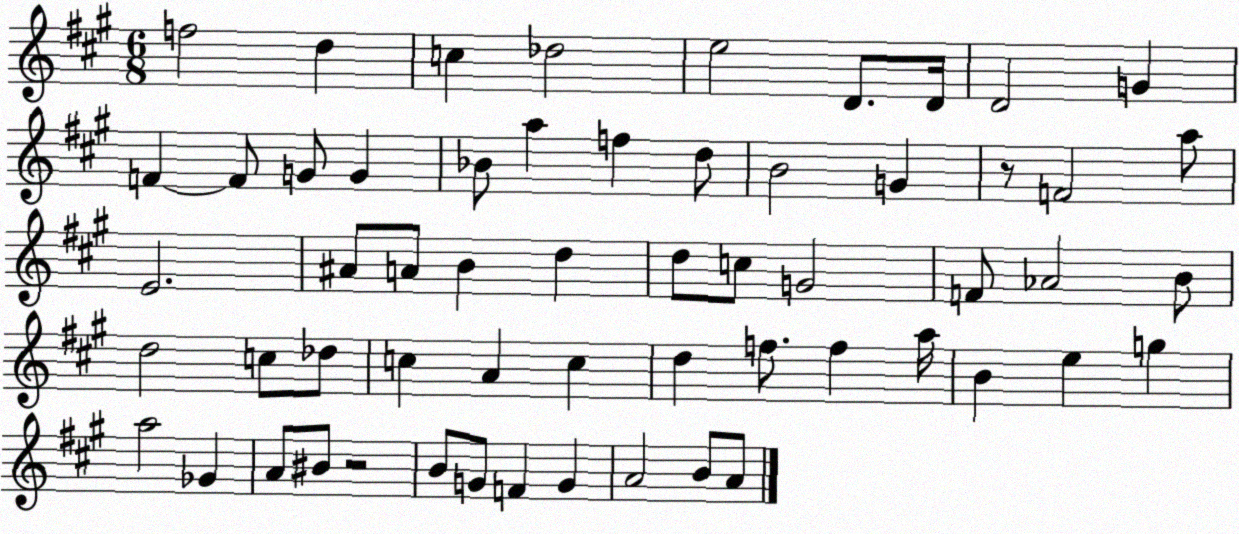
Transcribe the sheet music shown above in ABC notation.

X:1
T:
M:6/8
L:1/8
K:A
=f4 d2 | =c2 _d4 | e4 D3/2 D/2 | D4 =G2 |
=F2- =F =G =G2 | _B a2 =f2 d | B4 =G2 | z =F4 a |
E6 | ^A =A B2 d2 | d =c =G4 | =F _A4 B |
d4 =c _d | =c2 A2 =c2 | d2 =f3/2 =f2 a/2 | B2 e2 =g2 |
a4 _G2 | A ^B z4 | B =G =F2 =G2 | A4 B A |]